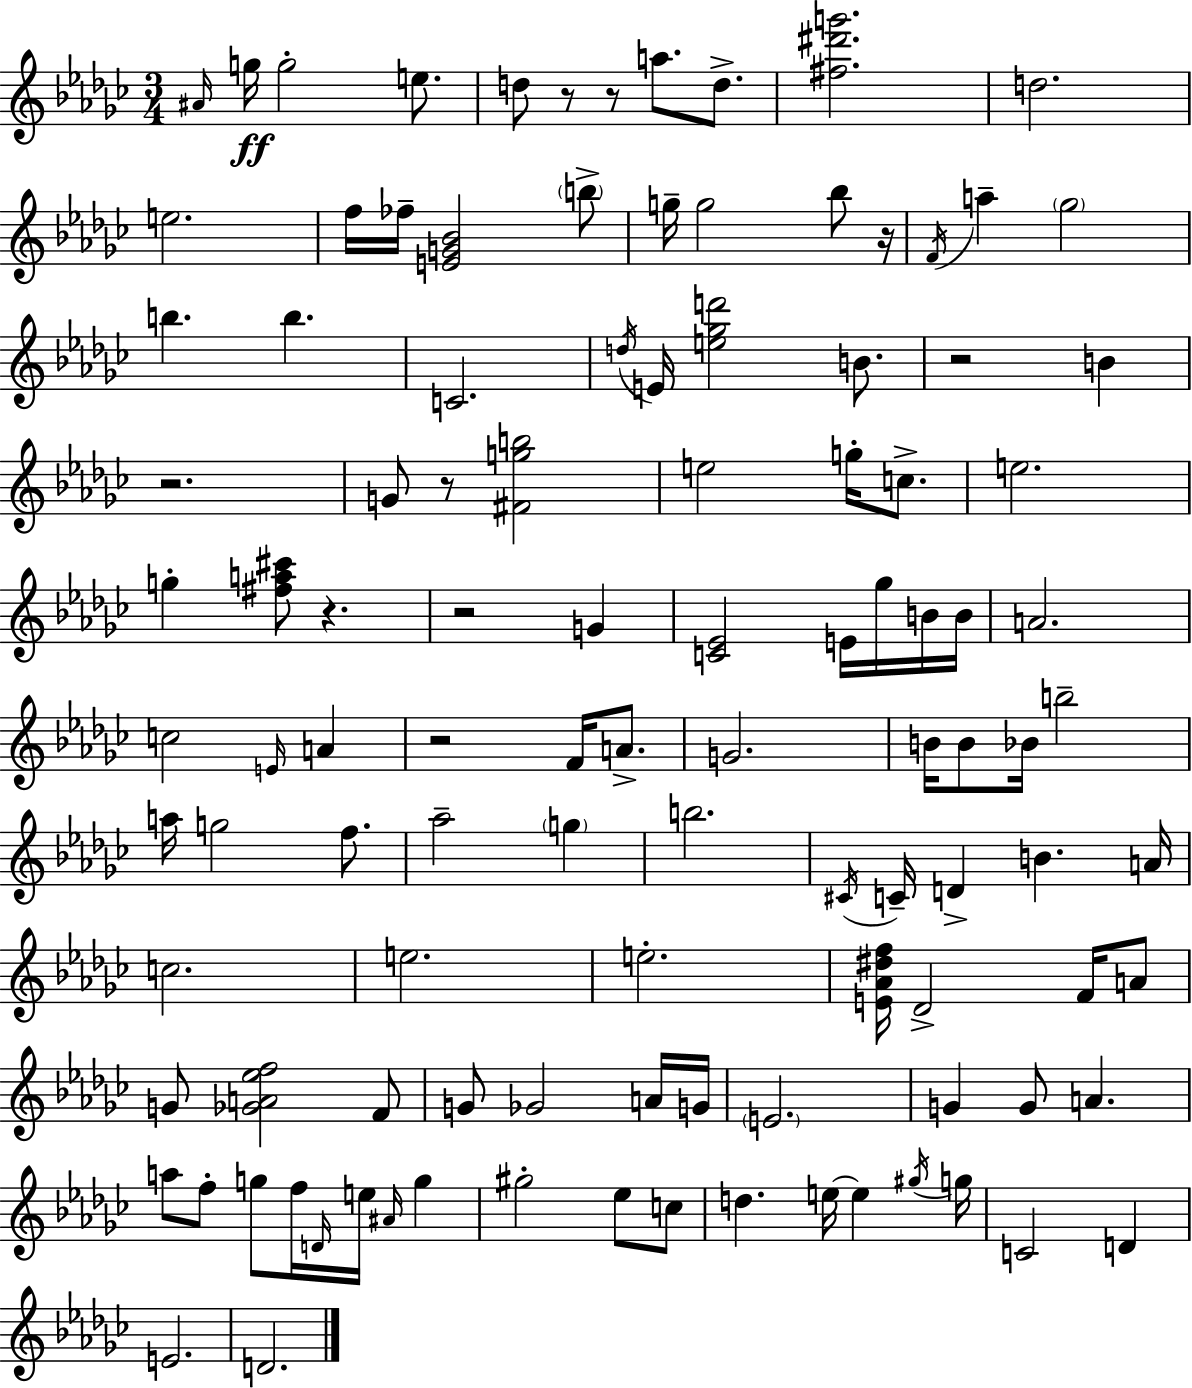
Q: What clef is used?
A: treble